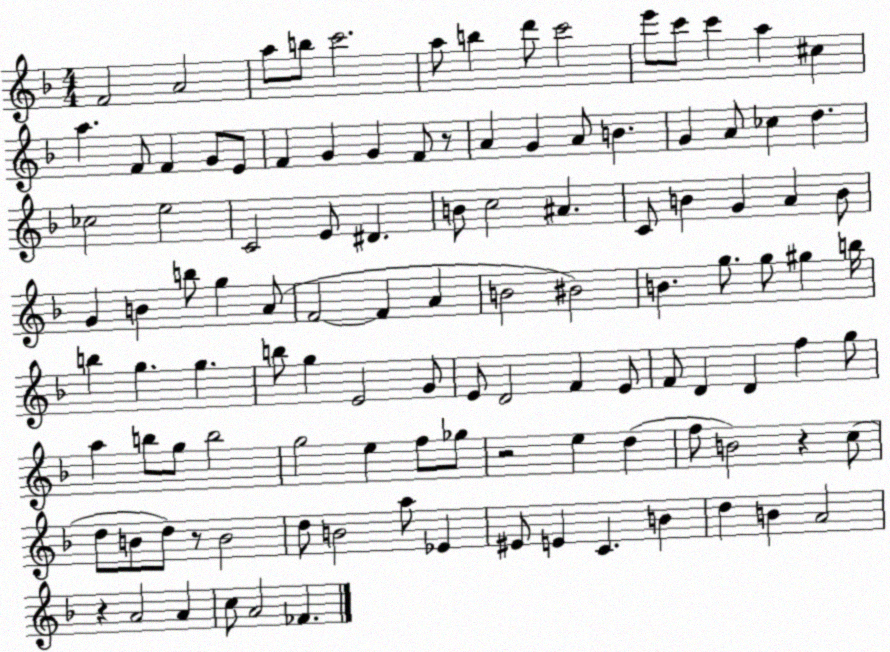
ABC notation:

X:1
T:
M:4/4
L:1/8
K:F
F4 A4 | a =b c'6 | a =b2 d' c'4 | e' c' c'2 a2 ^c2 |
a3 F F2 G E | F2 G2 G2 F z | A2 G2 A =B3 | G2 A _c2 d3 |
_c4 e4 | C4 E ^D3 | =B c4 ^A3 | C =B2 G2 A2 =B |
G2 =B2 =b g2 (A | F4- F2 A2 | =B4 ^B4) | =B3 g3/2 g ^g2 =b/2 |
=b2 g3 g3 | =b g2 E4 G | E D4 F2 E | F D2 D2 f2 g |
a2 =b g =b4 | g4 e2 f _g | z4 e2 (d2 | f =B4) z2 (c |
d =B d) z =B4 | d =B4 a _E2 | ^E =E2 C3 =B2 | d2 =B2 A4 |
z2 A4 A2 | c A4 _F3 |]